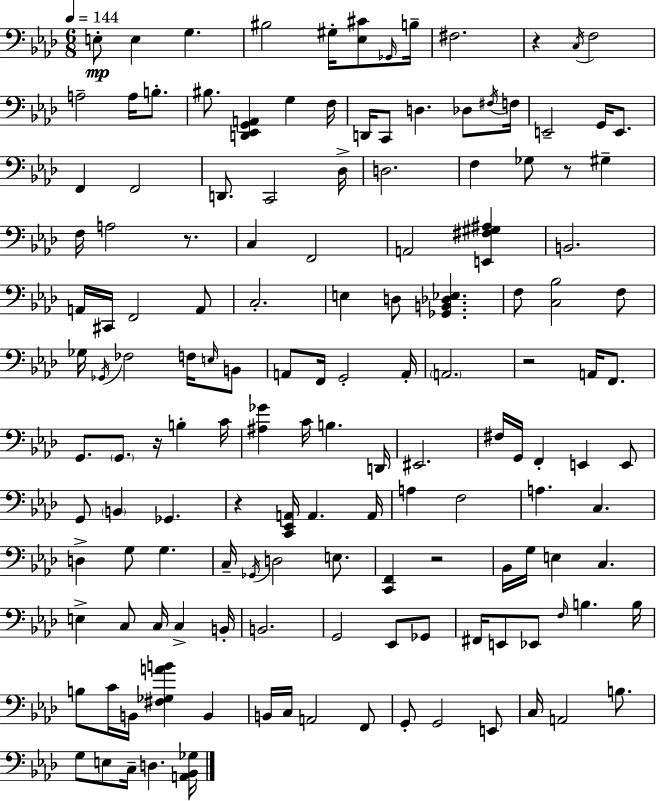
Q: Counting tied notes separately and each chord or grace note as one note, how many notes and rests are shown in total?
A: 145